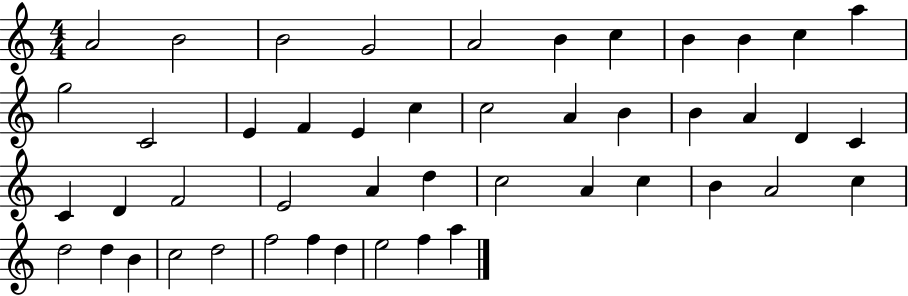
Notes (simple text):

A4/h B4/h B4/h G4/h A4/h B4/q C5/q B4/q B4/q C5/q A5/q G5/h C4/h E4/q F4/q E4/q C5/q C5/h A4/q B4/q B4/q A4/q D4/q C4/q C4/q D4/q F4/h E4/h A4/q D5/q C5/h A4/q C5/q B4/q A4/h C5/q D5/h D5/q B4/q C5/h D5/h F5/h F5/q D5/q E5/h F5/q A5/q